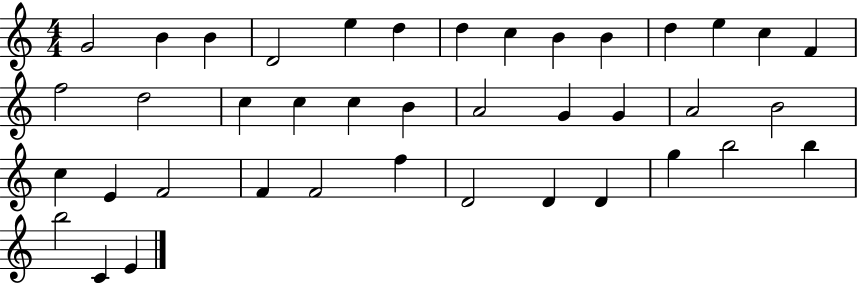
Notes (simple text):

G4/h B4/q B4/q D4/h E5/q D5/q D5/q C5/q B4/q B4/q D5/q E5/q C5/q F4/q F5/h D5/h C5/q C5/q C5/q B4/q A4/h G4/q G4/q A4/h B4/h C5/q E4/q F4/h F4/q F4/h F5/q D4/h D4/q D4/q G5/q B5/h B5/q B5/h C4/q E4/q